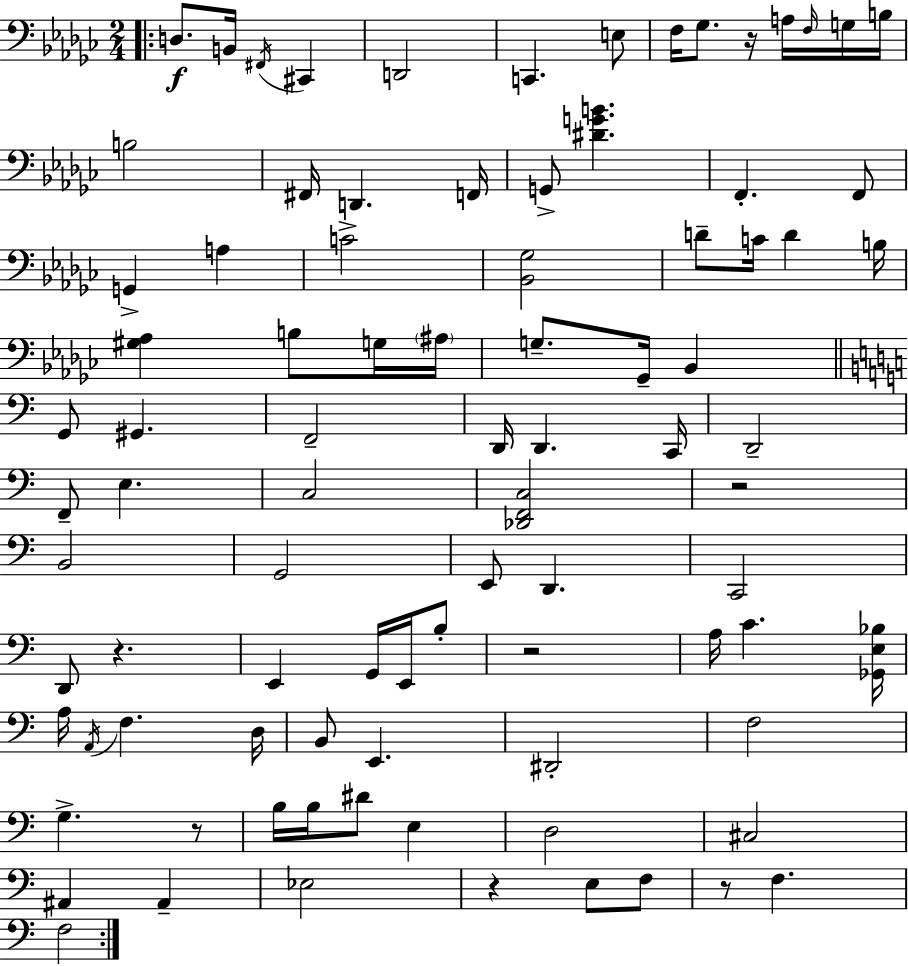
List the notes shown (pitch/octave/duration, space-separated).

D3/e. B2/s {F#2/s} C#2/q D2/h C2/q. E3/e F3/s Gb3/e. R/s A3/s {F3/s} G3/s B3/s B3/h F#2/s D2/q. F2/s G2/e [D#4,G4,B4]/q. F2/q. F2/e G2/q A3/q C4/h [Bb2,Gb3]/h D4/e C4/s D4/q B3/s [G#3,Ab3]/q B3/e G3/s A#3/s G3/e. Gb2/s Bb2/q G2/e G#2/q. F2/h D2/s D2/q. C2/s D2/h F2/e E3/q. C3/h [Db2,F2,C3]/h R/h B2/h G2/h E2/e D2/q. C2/h D2/e R/q. E2/q G2/s E2/s B3/e R/h A3/s C4/q. [Gb2,E3,Bb3]/s A3/s {A2/s} F3/q. D3/s B2/e E2/q. D#2/h F3/h G3/q. R/e B3/s B3/s D#4/e E3/q D3/h C#3/h A#2/q A#2/q Eb3/h R/q E3/e F3/e R/e F3/q. F3/h